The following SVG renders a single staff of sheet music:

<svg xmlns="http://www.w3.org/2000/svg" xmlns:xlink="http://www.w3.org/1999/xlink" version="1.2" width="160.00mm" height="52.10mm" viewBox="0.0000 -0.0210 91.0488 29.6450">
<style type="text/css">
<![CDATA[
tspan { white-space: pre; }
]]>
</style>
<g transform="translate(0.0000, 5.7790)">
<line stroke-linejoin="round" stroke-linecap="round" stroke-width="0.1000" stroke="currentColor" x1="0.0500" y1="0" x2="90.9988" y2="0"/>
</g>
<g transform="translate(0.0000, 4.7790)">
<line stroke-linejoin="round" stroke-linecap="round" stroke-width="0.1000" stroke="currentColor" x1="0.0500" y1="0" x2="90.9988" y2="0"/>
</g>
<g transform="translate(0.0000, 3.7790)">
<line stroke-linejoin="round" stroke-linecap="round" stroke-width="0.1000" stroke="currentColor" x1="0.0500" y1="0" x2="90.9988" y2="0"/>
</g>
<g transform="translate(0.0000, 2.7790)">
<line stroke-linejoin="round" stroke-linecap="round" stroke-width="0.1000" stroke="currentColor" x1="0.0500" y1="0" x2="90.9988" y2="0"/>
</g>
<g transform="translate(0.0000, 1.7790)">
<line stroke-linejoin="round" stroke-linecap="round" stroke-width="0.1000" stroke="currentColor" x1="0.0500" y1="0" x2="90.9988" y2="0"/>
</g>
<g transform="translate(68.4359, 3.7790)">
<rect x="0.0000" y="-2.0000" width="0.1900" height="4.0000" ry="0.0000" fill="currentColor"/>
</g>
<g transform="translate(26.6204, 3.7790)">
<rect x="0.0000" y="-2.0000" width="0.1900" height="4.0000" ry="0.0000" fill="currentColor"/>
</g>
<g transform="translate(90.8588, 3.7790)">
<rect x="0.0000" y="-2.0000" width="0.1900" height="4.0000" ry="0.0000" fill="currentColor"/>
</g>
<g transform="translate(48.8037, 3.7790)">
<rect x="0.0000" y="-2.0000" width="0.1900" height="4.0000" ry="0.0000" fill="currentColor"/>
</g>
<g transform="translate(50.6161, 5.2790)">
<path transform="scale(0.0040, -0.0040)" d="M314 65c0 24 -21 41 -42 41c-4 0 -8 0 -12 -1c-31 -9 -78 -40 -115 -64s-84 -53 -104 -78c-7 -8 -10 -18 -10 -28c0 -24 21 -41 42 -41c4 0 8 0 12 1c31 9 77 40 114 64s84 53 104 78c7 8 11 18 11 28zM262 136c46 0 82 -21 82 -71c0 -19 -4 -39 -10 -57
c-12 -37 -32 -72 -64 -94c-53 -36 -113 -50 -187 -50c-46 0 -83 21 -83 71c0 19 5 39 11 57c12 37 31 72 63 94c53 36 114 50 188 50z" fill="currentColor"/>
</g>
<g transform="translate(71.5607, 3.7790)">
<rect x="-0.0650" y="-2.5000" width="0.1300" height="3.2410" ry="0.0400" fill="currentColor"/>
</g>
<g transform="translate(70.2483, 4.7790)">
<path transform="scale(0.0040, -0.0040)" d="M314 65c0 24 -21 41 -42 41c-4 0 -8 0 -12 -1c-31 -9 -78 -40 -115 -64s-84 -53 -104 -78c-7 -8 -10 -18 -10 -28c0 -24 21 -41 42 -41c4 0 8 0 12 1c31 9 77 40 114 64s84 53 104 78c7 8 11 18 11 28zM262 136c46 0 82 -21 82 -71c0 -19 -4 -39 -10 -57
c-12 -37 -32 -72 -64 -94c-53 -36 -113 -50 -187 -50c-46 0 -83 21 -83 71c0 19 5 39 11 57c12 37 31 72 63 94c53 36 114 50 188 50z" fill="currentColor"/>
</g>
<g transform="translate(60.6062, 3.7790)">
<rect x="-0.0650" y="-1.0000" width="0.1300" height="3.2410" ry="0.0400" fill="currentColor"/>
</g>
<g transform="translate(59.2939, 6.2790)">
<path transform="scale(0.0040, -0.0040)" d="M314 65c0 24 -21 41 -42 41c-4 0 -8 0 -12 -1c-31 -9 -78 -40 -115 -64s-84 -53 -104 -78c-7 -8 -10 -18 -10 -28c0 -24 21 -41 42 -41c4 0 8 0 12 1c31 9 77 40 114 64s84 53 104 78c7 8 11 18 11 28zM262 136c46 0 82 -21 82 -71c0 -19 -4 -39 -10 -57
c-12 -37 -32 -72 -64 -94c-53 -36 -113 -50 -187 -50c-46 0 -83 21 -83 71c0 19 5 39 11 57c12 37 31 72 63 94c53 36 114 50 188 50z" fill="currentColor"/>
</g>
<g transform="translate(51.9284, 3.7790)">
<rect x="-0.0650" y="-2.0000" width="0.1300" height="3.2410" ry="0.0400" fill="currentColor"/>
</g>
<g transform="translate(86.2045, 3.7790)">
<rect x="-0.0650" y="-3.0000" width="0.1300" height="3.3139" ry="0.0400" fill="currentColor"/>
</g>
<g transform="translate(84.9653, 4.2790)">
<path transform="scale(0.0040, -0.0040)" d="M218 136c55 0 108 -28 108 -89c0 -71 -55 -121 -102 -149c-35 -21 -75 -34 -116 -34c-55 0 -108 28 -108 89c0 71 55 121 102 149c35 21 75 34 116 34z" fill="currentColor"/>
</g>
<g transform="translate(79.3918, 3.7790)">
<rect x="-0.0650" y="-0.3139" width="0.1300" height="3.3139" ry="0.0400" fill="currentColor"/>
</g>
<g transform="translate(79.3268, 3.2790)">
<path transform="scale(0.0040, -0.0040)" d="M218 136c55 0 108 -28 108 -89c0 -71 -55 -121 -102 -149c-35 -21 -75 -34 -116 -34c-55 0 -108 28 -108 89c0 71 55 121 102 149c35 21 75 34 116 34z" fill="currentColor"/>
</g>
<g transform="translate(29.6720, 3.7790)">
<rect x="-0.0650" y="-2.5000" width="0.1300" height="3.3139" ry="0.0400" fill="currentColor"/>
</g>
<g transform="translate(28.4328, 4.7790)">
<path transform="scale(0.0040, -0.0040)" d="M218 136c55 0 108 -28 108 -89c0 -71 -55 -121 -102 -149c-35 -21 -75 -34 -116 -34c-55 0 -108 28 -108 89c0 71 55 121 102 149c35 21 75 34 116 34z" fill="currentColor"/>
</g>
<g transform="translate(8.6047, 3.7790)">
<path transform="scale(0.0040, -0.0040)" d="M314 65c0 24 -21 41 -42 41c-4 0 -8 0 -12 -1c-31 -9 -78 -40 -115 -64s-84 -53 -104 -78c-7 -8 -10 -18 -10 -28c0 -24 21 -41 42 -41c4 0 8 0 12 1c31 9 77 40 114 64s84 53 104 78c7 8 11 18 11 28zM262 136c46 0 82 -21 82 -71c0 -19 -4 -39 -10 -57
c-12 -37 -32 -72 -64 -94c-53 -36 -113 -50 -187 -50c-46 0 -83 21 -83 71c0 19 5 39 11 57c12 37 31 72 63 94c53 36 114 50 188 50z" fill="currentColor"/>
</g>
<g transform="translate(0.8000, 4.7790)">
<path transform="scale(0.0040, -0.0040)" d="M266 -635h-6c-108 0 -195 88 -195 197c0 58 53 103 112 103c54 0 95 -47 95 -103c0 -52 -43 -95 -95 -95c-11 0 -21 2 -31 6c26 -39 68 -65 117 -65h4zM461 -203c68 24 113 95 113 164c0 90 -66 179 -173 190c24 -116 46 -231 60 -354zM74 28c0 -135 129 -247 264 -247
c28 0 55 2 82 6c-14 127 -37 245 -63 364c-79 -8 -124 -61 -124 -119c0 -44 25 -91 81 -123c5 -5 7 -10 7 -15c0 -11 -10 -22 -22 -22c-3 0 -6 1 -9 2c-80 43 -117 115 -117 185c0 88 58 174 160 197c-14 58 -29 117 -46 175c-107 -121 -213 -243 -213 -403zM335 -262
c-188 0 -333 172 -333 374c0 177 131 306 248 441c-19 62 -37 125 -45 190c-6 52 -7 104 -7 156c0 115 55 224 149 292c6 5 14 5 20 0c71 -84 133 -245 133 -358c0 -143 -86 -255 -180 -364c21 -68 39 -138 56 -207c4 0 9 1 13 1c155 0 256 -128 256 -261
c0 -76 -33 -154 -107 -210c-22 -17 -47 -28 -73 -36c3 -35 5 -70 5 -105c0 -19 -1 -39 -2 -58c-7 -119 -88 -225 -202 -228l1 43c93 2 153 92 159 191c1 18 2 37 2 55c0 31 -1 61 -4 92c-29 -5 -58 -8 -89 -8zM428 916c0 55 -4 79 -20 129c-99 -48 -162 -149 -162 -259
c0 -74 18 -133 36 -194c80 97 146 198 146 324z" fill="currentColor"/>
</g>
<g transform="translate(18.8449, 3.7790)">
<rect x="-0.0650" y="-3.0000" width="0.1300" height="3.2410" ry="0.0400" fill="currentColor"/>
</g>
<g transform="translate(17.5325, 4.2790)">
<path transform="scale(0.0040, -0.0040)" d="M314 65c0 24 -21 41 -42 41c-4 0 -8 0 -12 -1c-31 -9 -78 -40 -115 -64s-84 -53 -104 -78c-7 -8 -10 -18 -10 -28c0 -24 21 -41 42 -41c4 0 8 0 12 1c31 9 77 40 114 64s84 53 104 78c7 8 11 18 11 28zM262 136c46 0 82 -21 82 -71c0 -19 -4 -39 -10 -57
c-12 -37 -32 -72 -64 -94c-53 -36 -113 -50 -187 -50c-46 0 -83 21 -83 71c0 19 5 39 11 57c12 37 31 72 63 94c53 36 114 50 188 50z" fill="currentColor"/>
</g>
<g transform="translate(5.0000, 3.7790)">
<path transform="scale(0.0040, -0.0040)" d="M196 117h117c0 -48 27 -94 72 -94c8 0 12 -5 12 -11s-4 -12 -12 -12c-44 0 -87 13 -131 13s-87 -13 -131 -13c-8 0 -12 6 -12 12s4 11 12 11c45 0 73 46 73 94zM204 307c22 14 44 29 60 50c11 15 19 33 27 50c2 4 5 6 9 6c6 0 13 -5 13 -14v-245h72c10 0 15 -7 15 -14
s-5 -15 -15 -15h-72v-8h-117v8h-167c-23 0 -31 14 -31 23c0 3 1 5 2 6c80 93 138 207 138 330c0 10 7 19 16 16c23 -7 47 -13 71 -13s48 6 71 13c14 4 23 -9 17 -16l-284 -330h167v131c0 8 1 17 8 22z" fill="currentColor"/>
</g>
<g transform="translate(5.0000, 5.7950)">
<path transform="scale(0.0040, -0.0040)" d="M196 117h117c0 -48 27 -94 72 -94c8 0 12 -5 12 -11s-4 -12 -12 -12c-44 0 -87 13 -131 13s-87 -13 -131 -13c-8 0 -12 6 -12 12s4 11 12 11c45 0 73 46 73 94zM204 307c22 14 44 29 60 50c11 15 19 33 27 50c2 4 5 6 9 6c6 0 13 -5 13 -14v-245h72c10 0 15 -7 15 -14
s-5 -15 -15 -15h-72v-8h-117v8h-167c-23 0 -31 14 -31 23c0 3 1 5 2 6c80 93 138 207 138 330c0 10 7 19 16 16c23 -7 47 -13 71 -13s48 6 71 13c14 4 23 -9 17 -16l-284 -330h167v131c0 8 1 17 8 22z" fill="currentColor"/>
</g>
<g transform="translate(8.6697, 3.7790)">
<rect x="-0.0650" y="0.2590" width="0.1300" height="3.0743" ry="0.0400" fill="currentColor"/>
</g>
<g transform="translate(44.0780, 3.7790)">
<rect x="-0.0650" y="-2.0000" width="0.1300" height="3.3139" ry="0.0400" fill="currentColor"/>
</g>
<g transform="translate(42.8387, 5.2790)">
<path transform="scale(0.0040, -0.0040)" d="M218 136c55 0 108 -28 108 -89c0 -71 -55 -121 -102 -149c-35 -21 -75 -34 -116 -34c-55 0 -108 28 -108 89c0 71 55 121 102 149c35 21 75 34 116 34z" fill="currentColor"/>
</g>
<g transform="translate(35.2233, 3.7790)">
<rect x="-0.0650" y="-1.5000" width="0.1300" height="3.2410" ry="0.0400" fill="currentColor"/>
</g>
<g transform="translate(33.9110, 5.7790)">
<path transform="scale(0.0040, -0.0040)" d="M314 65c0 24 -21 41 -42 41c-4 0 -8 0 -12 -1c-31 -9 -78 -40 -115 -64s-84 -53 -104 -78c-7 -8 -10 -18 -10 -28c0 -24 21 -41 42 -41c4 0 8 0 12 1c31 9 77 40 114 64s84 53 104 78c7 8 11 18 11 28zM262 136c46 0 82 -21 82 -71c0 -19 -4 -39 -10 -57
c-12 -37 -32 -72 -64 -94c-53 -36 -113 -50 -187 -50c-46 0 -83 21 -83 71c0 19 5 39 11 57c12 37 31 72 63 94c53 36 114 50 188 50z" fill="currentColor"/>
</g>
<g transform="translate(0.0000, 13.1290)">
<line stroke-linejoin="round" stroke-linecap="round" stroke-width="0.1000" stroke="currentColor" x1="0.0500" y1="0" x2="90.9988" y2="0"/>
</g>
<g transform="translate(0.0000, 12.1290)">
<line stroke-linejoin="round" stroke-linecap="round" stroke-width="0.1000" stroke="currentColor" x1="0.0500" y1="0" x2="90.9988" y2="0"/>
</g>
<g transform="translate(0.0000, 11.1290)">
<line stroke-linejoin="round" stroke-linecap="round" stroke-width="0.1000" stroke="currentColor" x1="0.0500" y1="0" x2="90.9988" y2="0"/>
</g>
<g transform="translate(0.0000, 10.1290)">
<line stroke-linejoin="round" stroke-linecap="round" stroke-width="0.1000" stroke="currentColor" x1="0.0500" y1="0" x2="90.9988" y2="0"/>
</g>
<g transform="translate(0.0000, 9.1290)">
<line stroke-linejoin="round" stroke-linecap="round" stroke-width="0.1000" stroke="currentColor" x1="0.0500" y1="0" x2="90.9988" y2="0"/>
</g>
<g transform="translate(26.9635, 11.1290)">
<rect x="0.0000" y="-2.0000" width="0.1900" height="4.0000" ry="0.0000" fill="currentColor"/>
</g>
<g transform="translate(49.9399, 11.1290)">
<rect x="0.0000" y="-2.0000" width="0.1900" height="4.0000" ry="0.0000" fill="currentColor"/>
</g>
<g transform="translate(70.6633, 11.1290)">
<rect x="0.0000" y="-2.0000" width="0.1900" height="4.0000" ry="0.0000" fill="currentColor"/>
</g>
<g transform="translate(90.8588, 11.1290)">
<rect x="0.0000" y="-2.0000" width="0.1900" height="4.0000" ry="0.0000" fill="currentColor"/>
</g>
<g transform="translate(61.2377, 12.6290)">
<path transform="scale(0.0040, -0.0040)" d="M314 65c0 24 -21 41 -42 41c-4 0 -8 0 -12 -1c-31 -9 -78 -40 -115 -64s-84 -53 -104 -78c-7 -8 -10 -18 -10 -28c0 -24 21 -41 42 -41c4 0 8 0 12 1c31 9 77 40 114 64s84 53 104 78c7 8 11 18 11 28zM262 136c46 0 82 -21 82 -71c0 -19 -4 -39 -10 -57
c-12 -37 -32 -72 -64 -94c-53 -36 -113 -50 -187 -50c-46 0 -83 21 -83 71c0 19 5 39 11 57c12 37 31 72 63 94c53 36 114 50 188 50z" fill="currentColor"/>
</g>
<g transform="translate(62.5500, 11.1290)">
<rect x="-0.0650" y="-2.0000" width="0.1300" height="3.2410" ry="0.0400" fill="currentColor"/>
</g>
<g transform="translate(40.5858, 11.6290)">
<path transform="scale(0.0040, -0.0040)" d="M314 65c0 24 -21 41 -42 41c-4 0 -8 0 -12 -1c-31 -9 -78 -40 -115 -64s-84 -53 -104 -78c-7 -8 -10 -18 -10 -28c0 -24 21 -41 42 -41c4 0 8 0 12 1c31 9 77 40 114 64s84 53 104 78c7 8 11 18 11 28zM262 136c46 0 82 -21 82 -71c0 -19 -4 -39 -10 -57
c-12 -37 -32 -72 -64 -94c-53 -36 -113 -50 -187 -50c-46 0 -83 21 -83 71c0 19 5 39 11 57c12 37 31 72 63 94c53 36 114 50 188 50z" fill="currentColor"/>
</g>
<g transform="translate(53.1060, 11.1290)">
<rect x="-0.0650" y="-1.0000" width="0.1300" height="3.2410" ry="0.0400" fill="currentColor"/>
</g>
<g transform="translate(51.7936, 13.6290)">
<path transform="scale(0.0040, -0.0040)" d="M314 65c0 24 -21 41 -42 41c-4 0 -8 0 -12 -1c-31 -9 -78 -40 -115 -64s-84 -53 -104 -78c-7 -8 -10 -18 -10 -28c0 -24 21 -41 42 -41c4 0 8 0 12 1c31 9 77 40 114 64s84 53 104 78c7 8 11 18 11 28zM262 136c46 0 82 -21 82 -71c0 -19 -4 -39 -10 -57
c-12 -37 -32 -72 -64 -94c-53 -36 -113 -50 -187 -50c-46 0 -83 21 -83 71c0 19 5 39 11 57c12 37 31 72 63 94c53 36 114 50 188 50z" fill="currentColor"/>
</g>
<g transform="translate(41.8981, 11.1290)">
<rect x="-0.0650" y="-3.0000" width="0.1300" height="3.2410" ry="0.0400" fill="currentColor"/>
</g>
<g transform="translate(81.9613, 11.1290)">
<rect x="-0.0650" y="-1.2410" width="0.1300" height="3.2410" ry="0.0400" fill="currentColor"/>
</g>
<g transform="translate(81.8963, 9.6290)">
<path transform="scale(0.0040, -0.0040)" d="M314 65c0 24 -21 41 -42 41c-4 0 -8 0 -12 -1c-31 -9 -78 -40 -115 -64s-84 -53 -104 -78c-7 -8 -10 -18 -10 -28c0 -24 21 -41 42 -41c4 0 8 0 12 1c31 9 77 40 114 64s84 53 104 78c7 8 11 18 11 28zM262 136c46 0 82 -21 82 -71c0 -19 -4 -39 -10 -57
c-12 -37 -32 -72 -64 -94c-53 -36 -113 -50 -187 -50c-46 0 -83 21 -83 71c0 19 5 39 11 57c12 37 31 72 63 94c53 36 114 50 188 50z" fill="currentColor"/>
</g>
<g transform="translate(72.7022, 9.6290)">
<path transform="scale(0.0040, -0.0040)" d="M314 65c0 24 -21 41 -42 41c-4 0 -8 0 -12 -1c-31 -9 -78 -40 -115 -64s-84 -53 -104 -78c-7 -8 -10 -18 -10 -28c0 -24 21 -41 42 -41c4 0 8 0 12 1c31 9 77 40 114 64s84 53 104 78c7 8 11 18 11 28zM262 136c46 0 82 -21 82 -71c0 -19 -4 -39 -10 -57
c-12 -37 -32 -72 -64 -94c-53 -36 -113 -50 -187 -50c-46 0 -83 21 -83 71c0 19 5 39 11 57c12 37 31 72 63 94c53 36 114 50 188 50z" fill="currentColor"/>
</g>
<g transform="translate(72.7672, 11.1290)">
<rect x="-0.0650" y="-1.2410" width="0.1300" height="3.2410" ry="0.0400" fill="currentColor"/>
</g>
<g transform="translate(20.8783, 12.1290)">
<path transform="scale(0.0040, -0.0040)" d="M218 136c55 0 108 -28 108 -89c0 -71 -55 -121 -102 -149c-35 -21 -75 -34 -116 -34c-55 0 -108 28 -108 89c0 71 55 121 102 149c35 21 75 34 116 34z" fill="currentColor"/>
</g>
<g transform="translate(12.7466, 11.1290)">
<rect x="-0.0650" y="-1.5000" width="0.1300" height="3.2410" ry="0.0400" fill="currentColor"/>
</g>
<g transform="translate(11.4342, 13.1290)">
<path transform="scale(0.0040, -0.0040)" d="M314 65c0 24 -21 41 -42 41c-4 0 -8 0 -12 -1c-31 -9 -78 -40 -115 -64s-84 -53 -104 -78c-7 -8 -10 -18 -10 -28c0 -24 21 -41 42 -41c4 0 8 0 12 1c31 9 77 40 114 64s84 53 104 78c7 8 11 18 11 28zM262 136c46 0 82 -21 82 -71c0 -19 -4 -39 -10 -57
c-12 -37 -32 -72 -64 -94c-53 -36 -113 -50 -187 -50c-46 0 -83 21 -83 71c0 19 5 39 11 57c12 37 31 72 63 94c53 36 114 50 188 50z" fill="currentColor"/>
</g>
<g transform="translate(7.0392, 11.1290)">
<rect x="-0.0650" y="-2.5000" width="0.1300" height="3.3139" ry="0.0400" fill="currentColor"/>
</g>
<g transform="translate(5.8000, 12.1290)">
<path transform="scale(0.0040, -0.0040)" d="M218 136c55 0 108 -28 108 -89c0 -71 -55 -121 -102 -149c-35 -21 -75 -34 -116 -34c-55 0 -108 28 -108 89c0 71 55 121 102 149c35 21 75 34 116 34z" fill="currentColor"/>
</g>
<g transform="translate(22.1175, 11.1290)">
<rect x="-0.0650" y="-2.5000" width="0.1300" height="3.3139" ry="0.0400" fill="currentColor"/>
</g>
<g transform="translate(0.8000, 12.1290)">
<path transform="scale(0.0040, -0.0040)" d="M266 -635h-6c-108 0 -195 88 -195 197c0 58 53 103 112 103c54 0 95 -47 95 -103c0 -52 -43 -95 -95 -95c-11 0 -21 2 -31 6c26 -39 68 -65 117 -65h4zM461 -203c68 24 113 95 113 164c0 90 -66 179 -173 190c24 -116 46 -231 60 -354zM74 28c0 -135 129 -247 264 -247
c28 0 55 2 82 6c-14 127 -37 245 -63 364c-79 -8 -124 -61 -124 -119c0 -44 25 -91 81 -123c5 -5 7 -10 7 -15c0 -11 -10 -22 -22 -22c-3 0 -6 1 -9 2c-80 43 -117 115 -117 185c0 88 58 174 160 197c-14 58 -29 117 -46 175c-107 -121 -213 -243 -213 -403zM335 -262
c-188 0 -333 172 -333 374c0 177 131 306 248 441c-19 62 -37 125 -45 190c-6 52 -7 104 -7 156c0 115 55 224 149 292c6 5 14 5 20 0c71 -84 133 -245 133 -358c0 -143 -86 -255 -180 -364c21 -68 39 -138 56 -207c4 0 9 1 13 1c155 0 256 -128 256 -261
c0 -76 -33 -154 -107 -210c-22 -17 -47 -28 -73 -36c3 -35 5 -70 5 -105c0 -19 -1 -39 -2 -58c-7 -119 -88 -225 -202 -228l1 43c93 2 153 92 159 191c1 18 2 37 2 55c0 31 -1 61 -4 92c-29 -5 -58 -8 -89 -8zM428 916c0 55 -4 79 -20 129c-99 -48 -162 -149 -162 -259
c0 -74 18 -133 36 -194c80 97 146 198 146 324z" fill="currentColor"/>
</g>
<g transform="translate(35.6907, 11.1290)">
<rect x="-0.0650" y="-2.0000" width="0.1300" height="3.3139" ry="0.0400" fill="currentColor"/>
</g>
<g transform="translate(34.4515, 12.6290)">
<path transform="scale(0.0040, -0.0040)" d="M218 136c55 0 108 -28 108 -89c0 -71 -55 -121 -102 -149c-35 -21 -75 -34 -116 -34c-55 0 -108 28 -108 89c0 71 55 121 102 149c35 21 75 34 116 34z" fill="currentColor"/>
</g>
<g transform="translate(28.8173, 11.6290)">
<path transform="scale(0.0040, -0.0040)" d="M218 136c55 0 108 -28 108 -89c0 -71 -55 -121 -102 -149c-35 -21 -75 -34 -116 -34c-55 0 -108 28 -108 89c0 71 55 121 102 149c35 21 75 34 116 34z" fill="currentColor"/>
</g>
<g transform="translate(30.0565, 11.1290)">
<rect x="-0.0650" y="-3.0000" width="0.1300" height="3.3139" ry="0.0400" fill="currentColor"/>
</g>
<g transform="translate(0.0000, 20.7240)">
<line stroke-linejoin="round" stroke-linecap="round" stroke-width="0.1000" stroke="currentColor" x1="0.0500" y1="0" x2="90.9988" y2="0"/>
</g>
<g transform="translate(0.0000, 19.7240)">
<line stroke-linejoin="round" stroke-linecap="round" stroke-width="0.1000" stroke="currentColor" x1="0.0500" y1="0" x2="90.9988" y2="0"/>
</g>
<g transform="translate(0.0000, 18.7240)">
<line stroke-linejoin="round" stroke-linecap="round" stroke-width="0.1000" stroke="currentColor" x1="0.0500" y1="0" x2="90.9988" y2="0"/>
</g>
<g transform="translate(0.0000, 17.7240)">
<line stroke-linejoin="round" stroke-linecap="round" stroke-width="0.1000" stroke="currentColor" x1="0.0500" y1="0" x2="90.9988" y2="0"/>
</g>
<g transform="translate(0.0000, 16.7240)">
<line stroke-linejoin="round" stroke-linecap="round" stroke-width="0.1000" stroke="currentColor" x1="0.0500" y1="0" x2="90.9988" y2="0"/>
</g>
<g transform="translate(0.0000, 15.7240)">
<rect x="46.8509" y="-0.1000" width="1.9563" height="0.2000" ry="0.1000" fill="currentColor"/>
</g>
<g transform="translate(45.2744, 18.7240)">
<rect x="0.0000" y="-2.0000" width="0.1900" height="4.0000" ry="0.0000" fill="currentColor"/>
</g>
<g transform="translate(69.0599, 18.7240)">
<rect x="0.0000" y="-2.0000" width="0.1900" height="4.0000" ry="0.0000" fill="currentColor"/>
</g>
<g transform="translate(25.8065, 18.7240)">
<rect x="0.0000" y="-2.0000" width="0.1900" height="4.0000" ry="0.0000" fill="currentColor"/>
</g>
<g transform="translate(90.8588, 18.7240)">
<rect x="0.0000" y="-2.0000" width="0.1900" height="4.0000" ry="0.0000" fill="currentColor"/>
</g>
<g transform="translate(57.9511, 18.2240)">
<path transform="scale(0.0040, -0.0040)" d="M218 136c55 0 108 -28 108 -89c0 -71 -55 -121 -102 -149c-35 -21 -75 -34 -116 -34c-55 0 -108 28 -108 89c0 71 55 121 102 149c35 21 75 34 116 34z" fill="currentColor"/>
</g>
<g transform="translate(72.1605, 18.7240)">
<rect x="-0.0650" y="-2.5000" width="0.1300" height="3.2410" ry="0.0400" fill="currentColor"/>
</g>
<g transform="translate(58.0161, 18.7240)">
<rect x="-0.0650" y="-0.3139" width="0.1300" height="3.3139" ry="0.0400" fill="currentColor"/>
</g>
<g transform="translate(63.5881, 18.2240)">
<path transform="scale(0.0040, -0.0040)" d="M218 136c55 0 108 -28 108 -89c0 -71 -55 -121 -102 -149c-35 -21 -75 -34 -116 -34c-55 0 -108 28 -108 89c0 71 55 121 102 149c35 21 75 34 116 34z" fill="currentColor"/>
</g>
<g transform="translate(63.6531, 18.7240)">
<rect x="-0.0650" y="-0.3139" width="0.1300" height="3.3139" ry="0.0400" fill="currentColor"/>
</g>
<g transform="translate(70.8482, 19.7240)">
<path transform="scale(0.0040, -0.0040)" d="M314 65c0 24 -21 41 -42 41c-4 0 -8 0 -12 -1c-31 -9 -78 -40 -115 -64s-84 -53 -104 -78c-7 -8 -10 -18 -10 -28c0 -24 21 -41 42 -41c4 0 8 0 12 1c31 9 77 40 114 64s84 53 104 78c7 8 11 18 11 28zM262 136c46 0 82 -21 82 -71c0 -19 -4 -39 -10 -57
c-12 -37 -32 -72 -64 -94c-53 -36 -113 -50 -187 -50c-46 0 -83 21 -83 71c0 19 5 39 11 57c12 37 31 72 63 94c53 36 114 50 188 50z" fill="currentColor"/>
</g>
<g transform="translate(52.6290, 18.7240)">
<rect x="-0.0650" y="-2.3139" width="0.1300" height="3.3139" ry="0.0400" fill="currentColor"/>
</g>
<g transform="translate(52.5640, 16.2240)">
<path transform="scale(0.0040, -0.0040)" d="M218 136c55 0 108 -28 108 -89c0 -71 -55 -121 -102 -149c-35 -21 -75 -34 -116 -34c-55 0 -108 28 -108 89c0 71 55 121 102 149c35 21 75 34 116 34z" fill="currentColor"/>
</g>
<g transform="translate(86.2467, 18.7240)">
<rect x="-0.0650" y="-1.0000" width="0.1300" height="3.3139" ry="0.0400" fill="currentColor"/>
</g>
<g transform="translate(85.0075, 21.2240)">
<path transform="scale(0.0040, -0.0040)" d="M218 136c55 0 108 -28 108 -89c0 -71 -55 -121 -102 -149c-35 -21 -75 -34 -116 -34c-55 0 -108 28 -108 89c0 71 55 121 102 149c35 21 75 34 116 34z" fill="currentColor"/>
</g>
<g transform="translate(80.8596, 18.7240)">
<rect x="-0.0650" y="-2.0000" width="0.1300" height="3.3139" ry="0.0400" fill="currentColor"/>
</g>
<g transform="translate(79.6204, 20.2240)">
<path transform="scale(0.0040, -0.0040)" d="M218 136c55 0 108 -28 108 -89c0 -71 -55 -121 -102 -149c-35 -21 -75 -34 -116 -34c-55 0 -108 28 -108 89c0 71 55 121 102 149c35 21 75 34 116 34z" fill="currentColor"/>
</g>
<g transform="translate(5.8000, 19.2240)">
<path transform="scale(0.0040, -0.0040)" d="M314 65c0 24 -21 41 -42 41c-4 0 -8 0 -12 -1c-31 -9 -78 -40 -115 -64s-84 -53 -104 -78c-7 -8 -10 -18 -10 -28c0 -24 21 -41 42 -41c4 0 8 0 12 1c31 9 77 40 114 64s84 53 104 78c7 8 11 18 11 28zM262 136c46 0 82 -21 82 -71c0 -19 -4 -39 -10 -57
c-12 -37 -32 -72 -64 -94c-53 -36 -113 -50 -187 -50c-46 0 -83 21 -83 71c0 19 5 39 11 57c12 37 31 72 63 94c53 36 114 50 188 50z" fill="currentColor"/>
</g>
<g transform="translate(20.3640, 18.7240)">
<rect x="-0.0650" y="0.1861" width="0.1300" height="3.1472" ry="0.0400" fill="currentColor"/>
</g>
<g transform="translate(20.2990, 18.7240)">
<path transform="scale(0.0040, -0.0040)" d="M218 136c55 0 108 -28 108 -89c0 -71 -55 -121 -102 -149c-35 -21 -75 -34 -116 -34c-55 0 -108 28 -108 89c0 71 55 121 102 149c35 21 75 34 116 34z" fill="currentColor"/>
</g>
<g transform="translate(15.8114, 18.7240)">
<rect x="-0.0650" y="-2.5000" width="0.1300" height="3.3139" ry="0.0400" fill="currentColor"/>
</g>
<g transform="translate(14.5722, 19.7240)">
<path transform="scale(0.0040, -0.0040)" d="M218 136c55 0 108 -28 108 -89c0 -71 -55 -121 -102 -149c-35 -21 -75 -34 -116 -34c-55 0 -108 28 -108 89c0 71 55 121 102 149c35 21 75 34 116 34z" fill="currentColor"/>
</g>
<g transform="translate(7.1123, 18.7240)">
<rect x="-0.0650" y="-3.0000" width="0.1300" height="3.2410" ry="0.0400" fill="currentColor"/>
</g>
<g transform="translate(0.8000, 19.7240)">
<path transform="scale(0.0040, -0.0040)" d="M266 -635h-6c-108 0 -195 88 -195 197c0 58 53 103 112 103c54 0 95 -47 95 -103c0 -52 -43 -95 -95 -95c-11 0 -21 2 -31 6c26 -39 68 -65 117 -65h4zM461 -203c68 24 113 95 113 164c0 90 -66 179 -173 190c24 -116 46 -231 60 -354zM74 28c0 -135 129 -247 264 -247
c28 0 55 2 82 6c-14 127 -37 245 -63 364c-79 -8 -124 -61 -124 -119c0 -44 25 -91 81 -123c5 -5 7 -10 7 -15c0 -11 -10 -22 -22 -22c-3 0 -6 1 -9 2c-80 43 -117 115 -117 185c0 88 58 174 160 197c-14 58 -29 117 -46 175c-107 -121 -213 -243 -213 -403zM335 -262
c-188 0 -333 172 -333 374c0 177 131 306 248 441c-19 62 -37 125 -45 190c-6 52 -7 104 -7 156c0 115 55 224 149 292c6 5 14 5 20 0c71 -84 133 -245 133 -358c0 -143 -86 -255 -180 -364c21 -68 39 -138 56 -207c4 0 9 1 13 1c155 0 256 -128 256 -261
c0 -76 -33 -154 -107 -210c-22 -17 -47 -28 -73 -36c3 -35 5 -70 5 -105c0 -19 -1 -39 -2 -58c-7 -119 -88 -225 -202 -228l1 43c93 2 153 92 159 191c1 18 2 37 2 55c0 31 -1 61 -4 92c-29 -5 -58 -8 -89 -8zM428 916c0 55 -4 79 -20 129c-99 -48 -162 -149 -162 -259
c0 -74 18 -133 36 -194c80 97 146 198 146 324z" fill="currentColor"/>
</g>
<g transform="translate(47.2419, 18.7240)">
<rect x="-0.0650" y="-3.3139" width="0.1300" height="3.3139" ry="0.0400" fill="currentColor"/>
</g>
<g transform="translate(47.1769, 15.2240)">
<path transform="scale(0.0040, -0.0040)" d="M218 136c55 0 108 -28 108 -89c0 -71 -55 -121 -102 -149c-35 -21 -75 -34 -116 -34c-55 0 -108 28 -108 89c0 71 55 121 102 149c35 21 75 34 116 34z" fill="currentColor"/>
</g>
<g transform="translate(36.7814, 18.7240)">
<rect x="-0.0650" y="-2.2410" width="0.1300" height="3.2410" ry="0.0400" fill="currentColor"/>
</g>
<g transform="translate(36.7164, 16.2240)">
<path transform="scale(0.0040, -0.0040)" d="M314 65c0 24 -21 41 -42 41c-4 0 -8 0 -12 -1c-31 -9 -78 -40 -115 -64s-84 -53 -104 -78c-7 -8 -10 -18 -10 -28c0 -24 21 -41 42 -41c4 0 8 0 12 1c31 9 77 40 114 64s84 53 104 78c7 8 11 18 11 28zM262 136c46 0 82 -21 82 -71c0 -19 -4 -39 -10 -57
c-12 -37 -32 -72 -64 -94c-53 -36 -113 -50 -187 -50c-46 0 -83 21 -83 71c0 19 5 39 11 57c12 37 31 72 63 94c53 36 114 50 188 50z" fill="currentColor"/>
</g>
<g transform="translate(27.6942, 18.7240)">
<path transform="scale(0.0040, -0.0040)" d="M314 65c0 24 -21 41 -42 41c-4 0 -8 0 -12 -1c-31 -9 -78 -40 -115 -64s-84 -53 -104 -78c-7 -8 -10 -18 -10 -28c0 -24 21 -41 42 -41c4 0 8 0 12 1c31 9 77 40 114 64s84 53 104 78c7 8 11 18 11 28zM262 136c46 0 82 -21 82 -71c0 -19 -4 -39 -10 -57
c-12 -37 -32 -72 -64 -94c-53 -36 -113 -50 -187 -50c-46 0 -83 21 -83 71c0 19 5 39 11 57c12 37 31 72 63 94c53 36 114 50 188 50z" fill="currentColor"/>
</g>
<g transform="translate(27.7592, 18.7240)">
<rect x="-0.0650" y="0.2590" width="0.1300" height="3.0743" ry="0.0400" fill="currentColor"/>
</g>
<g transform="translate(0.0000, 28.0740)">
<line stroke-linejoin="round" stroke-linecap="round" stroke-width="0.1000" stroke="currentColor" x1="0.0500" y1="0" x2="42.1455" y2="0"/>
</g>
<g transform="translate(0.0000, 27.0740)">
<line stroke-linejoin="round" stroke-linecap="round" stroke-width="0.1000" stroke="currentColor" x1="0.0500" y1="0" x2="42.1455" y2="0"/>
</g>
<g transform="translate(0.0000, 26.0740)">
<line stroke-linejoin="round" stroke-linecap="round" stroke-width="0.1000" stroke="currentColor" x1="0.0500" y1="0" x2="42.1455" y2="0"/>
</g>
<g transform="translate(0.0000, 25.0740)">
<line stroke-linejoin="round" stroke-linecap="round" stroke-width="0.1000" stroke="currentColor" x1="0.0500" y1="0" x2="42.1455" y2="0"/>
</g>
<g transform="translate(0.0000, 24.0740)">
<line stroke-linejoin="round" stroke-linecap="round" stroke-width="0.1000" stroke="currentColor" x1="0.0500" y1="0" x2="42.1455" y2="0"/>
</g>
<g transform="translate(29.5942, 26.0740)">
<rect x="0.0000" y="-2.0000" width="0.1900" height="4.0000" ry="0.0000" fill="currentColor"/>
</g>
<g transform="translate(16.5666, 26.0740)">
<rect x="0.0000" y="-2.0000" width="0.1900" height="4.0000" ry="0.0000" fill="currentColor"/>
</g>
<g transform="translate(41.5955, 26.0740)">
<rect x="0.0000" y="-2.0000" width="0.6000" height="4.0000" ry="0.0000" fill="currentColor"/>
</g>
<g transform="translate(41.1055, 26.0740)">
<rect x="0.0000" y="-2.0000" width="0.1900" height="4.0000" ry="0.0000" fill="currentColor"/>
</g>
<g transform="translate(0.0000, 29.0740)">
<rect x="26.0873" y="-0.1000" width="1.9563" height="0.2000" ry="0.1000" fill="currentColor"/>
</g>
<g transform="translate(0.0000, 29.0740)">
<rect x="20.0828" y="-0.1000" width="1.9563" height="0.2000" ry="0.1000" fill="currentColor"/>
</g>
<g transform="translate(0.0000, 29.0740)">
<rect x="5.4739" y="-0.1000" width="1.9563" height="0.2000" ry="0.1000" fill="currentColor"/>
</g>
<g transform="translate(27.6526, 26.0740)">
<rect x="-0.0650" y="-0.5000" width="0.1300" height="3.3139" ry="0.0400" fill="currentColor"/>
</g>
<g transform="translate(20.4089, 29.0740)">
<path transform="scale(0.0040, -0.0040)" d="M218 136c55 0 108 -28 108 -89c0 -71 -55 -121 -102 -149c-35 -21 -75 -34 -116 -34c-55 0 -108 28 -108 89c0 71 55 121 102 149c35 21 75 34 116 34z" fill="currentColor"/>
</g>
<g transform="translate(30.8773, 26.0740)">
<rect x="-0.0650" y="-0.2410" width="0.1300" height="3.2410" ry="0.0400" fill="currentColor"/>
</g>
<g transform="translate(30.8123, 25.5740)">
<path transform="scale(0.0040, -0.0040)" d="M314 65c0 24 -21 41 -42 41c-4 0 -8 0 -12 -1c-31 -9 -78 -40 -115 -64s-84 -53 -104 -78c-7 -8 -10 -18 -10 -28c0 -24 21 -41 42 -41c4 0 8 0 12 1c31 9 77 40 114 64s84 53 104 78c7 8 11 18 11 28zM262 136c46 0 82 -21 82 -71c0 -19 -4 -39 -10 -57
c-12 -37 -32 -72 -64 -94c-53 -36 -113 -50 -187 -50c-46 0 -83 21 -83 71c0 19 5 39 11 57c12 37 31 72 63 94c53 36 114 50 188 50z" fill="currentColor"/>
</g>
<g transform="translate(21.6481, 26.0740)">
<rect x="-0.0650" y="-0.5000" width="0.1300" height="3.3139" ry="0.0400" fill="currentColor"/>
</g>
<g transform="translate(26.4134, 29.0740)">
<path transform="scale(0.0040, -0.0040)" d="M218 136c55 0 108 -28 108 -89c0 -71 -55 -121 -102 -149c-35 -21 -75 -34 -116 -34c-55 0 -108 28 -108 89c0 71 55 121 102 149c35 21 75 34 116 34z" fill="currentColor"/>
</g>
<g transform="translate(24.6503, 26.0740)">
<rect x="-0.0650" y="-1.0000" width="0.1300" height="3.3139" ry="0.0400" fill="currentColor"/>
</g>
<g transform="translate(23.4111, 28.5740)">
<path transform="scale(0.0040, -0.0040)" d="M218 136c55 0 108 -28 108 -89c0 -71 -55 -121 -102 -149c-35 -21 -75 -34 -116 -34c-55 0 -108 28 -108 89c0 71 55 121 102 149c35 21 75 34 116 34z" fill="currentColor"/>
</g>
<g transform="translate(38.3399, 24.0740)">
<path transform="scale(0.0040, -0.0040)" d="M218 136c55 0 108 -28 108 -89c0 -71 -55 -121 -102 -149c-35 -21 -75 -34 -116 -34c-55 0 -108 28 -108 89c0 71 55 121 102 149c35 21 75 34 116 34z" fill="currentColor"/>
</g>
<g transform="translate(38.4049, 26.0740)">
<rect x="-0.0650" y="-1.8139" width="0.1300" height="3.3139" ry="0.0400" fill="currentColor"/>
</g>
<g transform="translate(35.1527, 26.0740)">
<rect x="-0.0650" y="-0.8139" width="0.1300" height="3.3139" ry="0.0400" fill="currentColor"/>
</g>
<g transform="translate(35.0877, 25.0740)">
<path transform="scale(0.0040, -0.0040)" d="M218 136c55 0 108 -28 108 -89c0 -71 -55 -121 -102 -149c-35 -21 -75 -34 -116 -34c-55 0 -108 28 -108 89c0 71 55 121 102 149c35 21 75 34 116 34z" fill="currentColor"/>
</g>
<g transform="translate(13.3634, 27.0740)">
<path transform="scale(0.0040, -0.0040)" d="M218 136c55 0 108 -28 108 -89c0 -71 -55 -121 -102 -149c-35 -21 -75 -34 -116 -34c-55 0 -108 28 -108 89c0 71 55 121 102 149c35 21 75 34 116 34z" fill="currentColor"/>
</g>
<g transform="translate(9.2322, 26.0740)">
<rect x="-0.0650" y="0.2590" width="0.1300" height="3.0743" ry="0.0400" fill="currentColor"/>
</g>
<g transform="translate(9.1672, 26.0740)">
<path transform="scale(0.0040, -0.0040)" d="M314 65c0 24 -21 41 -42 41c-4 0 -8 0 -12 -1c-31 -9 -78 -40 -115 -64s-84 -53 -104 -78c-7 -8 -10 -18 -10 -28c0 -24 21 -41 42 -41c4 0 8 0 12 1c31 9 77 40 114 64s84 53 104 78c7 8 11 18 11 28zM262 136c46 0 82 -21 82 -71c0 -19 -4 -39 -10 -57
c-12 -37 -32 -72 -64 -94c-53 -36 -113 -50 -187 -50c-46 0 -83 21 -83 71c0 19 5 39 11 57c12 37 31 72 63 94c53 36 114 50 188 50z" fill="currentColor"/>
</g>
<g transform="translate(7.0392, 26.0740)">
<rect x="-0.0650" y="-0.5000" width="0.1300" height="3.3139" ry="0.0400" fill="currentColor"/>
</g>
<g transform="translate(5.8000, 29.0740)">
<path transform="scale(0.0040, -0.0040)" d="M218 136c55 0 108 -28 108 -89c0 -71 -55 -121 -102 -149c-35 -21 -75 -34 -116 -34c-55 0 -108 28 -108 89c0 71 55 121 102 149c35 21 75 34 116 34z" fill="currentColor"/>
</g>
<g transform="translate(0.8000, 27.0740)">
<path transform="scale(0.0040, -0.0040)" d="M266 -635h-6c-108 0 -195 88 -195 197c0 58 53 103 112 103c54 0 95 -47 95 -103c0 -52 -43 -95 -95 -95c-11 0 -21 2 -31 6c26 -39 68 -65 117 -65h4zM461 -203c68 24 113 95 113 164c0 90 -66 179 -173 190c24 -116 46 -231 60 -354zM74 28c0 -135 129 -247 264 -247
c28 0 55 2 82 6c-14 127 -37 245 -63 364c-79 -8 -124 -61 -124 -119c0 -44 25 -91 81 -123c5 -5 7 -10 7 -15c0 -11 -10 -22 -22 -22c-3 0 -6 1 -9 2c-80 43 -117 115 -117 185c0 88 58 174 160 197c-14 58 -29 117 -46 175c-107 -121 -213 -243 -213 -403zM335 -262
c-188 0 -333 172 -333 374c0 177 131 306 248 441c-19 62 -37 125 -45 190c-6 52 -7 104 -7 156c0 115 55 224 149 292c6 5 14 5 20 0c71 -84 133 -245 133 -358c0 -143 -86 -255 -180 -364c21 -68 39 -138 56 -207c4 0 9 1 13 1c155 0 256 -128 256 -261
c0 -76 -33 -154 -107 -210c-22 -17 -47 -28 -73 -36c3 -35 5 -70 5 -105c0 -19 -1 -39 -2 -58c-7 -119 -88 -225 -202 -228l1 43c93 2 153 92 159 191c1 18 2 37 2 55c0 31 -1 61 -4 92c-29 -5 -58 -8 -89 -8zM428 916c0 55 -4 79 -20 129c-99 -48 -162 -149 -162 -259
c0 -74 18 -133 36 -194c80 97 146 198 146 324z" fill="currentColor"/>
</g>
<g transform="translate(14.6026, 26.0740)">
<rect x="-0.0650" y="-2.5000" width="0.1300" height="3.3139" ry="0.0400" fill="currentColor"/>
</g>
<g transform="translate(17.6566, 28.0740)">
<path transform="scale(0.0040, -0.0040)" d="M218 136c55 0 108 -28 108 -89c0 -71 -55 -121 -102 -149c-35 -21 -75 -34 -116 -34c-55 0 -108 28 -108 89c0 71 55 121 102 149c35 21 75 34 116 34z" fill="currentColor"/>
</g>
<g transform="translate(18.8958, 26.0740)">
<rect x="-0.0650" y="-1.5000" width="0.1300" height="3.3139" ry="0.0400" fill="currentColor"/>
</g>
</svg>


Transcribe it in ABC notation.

X:1
T:
M:4/4
L:1/8
K:C
B4 A4 | G2 E4 F2 | F4 D4 | G4 c2 A2 |
G2 E4 G2 | A2 F2 A4 | D4 F4 | e4 e4 |
A4 G2 B2 | B4 g4 | b2 g2 c2 c2 | G4 F2 D2 |
C2 B4 G2 | E2 C2 D2 C2 | c4 d2 f2 |]